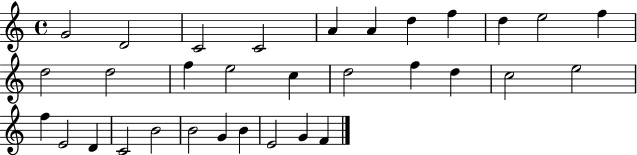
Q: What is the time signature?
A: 4/4